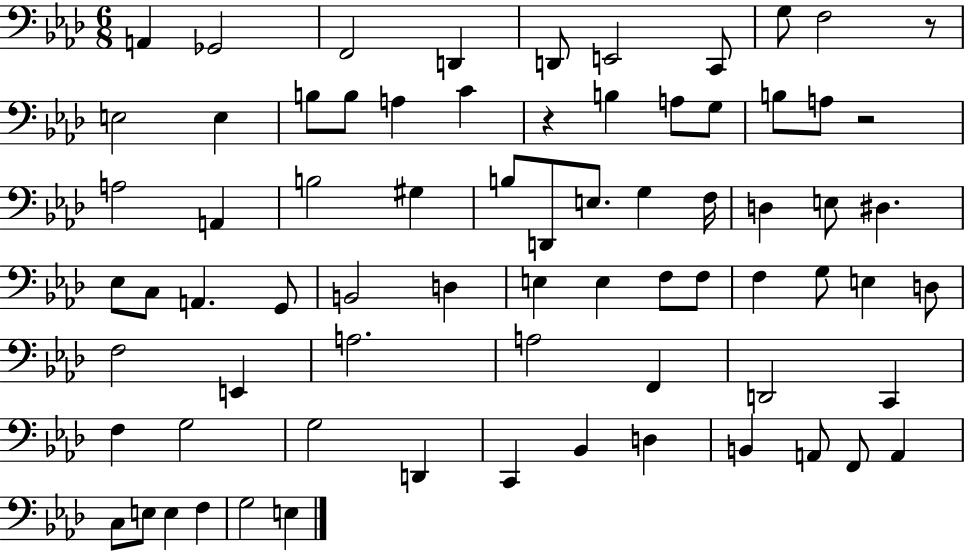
{
  \clef bass
  \numericTimeSignature
  \time 6/8
  \key aes \major
  a,4 ges,2 | f,2 d,4 | d,8 e,2 c,8 | g8 f2 r8 | \break e2 e4 | b8 b8 a4 c'4 | r4 b4 a8 g8 | b8 a8 r2 | \break a2 a,4 | b2 gis4 | b8 d,8 e8. g4 f16 | d4 e8 dis4. | \break ees8 c8 a,4. g,8 | b,2 d4 | e4 e4 f8 f8 | f4 g8 e4 d8 | \break f2 e,4 | a2. | a2 f,4 | d,2 c,4 | \break f4 g2 | g2 d,4 | c,4 bes,4 d4 | b,4 a,8 f,8 a,4 | \break c8 e8 e4 f4 | g2 e4 | \bar "|."
}